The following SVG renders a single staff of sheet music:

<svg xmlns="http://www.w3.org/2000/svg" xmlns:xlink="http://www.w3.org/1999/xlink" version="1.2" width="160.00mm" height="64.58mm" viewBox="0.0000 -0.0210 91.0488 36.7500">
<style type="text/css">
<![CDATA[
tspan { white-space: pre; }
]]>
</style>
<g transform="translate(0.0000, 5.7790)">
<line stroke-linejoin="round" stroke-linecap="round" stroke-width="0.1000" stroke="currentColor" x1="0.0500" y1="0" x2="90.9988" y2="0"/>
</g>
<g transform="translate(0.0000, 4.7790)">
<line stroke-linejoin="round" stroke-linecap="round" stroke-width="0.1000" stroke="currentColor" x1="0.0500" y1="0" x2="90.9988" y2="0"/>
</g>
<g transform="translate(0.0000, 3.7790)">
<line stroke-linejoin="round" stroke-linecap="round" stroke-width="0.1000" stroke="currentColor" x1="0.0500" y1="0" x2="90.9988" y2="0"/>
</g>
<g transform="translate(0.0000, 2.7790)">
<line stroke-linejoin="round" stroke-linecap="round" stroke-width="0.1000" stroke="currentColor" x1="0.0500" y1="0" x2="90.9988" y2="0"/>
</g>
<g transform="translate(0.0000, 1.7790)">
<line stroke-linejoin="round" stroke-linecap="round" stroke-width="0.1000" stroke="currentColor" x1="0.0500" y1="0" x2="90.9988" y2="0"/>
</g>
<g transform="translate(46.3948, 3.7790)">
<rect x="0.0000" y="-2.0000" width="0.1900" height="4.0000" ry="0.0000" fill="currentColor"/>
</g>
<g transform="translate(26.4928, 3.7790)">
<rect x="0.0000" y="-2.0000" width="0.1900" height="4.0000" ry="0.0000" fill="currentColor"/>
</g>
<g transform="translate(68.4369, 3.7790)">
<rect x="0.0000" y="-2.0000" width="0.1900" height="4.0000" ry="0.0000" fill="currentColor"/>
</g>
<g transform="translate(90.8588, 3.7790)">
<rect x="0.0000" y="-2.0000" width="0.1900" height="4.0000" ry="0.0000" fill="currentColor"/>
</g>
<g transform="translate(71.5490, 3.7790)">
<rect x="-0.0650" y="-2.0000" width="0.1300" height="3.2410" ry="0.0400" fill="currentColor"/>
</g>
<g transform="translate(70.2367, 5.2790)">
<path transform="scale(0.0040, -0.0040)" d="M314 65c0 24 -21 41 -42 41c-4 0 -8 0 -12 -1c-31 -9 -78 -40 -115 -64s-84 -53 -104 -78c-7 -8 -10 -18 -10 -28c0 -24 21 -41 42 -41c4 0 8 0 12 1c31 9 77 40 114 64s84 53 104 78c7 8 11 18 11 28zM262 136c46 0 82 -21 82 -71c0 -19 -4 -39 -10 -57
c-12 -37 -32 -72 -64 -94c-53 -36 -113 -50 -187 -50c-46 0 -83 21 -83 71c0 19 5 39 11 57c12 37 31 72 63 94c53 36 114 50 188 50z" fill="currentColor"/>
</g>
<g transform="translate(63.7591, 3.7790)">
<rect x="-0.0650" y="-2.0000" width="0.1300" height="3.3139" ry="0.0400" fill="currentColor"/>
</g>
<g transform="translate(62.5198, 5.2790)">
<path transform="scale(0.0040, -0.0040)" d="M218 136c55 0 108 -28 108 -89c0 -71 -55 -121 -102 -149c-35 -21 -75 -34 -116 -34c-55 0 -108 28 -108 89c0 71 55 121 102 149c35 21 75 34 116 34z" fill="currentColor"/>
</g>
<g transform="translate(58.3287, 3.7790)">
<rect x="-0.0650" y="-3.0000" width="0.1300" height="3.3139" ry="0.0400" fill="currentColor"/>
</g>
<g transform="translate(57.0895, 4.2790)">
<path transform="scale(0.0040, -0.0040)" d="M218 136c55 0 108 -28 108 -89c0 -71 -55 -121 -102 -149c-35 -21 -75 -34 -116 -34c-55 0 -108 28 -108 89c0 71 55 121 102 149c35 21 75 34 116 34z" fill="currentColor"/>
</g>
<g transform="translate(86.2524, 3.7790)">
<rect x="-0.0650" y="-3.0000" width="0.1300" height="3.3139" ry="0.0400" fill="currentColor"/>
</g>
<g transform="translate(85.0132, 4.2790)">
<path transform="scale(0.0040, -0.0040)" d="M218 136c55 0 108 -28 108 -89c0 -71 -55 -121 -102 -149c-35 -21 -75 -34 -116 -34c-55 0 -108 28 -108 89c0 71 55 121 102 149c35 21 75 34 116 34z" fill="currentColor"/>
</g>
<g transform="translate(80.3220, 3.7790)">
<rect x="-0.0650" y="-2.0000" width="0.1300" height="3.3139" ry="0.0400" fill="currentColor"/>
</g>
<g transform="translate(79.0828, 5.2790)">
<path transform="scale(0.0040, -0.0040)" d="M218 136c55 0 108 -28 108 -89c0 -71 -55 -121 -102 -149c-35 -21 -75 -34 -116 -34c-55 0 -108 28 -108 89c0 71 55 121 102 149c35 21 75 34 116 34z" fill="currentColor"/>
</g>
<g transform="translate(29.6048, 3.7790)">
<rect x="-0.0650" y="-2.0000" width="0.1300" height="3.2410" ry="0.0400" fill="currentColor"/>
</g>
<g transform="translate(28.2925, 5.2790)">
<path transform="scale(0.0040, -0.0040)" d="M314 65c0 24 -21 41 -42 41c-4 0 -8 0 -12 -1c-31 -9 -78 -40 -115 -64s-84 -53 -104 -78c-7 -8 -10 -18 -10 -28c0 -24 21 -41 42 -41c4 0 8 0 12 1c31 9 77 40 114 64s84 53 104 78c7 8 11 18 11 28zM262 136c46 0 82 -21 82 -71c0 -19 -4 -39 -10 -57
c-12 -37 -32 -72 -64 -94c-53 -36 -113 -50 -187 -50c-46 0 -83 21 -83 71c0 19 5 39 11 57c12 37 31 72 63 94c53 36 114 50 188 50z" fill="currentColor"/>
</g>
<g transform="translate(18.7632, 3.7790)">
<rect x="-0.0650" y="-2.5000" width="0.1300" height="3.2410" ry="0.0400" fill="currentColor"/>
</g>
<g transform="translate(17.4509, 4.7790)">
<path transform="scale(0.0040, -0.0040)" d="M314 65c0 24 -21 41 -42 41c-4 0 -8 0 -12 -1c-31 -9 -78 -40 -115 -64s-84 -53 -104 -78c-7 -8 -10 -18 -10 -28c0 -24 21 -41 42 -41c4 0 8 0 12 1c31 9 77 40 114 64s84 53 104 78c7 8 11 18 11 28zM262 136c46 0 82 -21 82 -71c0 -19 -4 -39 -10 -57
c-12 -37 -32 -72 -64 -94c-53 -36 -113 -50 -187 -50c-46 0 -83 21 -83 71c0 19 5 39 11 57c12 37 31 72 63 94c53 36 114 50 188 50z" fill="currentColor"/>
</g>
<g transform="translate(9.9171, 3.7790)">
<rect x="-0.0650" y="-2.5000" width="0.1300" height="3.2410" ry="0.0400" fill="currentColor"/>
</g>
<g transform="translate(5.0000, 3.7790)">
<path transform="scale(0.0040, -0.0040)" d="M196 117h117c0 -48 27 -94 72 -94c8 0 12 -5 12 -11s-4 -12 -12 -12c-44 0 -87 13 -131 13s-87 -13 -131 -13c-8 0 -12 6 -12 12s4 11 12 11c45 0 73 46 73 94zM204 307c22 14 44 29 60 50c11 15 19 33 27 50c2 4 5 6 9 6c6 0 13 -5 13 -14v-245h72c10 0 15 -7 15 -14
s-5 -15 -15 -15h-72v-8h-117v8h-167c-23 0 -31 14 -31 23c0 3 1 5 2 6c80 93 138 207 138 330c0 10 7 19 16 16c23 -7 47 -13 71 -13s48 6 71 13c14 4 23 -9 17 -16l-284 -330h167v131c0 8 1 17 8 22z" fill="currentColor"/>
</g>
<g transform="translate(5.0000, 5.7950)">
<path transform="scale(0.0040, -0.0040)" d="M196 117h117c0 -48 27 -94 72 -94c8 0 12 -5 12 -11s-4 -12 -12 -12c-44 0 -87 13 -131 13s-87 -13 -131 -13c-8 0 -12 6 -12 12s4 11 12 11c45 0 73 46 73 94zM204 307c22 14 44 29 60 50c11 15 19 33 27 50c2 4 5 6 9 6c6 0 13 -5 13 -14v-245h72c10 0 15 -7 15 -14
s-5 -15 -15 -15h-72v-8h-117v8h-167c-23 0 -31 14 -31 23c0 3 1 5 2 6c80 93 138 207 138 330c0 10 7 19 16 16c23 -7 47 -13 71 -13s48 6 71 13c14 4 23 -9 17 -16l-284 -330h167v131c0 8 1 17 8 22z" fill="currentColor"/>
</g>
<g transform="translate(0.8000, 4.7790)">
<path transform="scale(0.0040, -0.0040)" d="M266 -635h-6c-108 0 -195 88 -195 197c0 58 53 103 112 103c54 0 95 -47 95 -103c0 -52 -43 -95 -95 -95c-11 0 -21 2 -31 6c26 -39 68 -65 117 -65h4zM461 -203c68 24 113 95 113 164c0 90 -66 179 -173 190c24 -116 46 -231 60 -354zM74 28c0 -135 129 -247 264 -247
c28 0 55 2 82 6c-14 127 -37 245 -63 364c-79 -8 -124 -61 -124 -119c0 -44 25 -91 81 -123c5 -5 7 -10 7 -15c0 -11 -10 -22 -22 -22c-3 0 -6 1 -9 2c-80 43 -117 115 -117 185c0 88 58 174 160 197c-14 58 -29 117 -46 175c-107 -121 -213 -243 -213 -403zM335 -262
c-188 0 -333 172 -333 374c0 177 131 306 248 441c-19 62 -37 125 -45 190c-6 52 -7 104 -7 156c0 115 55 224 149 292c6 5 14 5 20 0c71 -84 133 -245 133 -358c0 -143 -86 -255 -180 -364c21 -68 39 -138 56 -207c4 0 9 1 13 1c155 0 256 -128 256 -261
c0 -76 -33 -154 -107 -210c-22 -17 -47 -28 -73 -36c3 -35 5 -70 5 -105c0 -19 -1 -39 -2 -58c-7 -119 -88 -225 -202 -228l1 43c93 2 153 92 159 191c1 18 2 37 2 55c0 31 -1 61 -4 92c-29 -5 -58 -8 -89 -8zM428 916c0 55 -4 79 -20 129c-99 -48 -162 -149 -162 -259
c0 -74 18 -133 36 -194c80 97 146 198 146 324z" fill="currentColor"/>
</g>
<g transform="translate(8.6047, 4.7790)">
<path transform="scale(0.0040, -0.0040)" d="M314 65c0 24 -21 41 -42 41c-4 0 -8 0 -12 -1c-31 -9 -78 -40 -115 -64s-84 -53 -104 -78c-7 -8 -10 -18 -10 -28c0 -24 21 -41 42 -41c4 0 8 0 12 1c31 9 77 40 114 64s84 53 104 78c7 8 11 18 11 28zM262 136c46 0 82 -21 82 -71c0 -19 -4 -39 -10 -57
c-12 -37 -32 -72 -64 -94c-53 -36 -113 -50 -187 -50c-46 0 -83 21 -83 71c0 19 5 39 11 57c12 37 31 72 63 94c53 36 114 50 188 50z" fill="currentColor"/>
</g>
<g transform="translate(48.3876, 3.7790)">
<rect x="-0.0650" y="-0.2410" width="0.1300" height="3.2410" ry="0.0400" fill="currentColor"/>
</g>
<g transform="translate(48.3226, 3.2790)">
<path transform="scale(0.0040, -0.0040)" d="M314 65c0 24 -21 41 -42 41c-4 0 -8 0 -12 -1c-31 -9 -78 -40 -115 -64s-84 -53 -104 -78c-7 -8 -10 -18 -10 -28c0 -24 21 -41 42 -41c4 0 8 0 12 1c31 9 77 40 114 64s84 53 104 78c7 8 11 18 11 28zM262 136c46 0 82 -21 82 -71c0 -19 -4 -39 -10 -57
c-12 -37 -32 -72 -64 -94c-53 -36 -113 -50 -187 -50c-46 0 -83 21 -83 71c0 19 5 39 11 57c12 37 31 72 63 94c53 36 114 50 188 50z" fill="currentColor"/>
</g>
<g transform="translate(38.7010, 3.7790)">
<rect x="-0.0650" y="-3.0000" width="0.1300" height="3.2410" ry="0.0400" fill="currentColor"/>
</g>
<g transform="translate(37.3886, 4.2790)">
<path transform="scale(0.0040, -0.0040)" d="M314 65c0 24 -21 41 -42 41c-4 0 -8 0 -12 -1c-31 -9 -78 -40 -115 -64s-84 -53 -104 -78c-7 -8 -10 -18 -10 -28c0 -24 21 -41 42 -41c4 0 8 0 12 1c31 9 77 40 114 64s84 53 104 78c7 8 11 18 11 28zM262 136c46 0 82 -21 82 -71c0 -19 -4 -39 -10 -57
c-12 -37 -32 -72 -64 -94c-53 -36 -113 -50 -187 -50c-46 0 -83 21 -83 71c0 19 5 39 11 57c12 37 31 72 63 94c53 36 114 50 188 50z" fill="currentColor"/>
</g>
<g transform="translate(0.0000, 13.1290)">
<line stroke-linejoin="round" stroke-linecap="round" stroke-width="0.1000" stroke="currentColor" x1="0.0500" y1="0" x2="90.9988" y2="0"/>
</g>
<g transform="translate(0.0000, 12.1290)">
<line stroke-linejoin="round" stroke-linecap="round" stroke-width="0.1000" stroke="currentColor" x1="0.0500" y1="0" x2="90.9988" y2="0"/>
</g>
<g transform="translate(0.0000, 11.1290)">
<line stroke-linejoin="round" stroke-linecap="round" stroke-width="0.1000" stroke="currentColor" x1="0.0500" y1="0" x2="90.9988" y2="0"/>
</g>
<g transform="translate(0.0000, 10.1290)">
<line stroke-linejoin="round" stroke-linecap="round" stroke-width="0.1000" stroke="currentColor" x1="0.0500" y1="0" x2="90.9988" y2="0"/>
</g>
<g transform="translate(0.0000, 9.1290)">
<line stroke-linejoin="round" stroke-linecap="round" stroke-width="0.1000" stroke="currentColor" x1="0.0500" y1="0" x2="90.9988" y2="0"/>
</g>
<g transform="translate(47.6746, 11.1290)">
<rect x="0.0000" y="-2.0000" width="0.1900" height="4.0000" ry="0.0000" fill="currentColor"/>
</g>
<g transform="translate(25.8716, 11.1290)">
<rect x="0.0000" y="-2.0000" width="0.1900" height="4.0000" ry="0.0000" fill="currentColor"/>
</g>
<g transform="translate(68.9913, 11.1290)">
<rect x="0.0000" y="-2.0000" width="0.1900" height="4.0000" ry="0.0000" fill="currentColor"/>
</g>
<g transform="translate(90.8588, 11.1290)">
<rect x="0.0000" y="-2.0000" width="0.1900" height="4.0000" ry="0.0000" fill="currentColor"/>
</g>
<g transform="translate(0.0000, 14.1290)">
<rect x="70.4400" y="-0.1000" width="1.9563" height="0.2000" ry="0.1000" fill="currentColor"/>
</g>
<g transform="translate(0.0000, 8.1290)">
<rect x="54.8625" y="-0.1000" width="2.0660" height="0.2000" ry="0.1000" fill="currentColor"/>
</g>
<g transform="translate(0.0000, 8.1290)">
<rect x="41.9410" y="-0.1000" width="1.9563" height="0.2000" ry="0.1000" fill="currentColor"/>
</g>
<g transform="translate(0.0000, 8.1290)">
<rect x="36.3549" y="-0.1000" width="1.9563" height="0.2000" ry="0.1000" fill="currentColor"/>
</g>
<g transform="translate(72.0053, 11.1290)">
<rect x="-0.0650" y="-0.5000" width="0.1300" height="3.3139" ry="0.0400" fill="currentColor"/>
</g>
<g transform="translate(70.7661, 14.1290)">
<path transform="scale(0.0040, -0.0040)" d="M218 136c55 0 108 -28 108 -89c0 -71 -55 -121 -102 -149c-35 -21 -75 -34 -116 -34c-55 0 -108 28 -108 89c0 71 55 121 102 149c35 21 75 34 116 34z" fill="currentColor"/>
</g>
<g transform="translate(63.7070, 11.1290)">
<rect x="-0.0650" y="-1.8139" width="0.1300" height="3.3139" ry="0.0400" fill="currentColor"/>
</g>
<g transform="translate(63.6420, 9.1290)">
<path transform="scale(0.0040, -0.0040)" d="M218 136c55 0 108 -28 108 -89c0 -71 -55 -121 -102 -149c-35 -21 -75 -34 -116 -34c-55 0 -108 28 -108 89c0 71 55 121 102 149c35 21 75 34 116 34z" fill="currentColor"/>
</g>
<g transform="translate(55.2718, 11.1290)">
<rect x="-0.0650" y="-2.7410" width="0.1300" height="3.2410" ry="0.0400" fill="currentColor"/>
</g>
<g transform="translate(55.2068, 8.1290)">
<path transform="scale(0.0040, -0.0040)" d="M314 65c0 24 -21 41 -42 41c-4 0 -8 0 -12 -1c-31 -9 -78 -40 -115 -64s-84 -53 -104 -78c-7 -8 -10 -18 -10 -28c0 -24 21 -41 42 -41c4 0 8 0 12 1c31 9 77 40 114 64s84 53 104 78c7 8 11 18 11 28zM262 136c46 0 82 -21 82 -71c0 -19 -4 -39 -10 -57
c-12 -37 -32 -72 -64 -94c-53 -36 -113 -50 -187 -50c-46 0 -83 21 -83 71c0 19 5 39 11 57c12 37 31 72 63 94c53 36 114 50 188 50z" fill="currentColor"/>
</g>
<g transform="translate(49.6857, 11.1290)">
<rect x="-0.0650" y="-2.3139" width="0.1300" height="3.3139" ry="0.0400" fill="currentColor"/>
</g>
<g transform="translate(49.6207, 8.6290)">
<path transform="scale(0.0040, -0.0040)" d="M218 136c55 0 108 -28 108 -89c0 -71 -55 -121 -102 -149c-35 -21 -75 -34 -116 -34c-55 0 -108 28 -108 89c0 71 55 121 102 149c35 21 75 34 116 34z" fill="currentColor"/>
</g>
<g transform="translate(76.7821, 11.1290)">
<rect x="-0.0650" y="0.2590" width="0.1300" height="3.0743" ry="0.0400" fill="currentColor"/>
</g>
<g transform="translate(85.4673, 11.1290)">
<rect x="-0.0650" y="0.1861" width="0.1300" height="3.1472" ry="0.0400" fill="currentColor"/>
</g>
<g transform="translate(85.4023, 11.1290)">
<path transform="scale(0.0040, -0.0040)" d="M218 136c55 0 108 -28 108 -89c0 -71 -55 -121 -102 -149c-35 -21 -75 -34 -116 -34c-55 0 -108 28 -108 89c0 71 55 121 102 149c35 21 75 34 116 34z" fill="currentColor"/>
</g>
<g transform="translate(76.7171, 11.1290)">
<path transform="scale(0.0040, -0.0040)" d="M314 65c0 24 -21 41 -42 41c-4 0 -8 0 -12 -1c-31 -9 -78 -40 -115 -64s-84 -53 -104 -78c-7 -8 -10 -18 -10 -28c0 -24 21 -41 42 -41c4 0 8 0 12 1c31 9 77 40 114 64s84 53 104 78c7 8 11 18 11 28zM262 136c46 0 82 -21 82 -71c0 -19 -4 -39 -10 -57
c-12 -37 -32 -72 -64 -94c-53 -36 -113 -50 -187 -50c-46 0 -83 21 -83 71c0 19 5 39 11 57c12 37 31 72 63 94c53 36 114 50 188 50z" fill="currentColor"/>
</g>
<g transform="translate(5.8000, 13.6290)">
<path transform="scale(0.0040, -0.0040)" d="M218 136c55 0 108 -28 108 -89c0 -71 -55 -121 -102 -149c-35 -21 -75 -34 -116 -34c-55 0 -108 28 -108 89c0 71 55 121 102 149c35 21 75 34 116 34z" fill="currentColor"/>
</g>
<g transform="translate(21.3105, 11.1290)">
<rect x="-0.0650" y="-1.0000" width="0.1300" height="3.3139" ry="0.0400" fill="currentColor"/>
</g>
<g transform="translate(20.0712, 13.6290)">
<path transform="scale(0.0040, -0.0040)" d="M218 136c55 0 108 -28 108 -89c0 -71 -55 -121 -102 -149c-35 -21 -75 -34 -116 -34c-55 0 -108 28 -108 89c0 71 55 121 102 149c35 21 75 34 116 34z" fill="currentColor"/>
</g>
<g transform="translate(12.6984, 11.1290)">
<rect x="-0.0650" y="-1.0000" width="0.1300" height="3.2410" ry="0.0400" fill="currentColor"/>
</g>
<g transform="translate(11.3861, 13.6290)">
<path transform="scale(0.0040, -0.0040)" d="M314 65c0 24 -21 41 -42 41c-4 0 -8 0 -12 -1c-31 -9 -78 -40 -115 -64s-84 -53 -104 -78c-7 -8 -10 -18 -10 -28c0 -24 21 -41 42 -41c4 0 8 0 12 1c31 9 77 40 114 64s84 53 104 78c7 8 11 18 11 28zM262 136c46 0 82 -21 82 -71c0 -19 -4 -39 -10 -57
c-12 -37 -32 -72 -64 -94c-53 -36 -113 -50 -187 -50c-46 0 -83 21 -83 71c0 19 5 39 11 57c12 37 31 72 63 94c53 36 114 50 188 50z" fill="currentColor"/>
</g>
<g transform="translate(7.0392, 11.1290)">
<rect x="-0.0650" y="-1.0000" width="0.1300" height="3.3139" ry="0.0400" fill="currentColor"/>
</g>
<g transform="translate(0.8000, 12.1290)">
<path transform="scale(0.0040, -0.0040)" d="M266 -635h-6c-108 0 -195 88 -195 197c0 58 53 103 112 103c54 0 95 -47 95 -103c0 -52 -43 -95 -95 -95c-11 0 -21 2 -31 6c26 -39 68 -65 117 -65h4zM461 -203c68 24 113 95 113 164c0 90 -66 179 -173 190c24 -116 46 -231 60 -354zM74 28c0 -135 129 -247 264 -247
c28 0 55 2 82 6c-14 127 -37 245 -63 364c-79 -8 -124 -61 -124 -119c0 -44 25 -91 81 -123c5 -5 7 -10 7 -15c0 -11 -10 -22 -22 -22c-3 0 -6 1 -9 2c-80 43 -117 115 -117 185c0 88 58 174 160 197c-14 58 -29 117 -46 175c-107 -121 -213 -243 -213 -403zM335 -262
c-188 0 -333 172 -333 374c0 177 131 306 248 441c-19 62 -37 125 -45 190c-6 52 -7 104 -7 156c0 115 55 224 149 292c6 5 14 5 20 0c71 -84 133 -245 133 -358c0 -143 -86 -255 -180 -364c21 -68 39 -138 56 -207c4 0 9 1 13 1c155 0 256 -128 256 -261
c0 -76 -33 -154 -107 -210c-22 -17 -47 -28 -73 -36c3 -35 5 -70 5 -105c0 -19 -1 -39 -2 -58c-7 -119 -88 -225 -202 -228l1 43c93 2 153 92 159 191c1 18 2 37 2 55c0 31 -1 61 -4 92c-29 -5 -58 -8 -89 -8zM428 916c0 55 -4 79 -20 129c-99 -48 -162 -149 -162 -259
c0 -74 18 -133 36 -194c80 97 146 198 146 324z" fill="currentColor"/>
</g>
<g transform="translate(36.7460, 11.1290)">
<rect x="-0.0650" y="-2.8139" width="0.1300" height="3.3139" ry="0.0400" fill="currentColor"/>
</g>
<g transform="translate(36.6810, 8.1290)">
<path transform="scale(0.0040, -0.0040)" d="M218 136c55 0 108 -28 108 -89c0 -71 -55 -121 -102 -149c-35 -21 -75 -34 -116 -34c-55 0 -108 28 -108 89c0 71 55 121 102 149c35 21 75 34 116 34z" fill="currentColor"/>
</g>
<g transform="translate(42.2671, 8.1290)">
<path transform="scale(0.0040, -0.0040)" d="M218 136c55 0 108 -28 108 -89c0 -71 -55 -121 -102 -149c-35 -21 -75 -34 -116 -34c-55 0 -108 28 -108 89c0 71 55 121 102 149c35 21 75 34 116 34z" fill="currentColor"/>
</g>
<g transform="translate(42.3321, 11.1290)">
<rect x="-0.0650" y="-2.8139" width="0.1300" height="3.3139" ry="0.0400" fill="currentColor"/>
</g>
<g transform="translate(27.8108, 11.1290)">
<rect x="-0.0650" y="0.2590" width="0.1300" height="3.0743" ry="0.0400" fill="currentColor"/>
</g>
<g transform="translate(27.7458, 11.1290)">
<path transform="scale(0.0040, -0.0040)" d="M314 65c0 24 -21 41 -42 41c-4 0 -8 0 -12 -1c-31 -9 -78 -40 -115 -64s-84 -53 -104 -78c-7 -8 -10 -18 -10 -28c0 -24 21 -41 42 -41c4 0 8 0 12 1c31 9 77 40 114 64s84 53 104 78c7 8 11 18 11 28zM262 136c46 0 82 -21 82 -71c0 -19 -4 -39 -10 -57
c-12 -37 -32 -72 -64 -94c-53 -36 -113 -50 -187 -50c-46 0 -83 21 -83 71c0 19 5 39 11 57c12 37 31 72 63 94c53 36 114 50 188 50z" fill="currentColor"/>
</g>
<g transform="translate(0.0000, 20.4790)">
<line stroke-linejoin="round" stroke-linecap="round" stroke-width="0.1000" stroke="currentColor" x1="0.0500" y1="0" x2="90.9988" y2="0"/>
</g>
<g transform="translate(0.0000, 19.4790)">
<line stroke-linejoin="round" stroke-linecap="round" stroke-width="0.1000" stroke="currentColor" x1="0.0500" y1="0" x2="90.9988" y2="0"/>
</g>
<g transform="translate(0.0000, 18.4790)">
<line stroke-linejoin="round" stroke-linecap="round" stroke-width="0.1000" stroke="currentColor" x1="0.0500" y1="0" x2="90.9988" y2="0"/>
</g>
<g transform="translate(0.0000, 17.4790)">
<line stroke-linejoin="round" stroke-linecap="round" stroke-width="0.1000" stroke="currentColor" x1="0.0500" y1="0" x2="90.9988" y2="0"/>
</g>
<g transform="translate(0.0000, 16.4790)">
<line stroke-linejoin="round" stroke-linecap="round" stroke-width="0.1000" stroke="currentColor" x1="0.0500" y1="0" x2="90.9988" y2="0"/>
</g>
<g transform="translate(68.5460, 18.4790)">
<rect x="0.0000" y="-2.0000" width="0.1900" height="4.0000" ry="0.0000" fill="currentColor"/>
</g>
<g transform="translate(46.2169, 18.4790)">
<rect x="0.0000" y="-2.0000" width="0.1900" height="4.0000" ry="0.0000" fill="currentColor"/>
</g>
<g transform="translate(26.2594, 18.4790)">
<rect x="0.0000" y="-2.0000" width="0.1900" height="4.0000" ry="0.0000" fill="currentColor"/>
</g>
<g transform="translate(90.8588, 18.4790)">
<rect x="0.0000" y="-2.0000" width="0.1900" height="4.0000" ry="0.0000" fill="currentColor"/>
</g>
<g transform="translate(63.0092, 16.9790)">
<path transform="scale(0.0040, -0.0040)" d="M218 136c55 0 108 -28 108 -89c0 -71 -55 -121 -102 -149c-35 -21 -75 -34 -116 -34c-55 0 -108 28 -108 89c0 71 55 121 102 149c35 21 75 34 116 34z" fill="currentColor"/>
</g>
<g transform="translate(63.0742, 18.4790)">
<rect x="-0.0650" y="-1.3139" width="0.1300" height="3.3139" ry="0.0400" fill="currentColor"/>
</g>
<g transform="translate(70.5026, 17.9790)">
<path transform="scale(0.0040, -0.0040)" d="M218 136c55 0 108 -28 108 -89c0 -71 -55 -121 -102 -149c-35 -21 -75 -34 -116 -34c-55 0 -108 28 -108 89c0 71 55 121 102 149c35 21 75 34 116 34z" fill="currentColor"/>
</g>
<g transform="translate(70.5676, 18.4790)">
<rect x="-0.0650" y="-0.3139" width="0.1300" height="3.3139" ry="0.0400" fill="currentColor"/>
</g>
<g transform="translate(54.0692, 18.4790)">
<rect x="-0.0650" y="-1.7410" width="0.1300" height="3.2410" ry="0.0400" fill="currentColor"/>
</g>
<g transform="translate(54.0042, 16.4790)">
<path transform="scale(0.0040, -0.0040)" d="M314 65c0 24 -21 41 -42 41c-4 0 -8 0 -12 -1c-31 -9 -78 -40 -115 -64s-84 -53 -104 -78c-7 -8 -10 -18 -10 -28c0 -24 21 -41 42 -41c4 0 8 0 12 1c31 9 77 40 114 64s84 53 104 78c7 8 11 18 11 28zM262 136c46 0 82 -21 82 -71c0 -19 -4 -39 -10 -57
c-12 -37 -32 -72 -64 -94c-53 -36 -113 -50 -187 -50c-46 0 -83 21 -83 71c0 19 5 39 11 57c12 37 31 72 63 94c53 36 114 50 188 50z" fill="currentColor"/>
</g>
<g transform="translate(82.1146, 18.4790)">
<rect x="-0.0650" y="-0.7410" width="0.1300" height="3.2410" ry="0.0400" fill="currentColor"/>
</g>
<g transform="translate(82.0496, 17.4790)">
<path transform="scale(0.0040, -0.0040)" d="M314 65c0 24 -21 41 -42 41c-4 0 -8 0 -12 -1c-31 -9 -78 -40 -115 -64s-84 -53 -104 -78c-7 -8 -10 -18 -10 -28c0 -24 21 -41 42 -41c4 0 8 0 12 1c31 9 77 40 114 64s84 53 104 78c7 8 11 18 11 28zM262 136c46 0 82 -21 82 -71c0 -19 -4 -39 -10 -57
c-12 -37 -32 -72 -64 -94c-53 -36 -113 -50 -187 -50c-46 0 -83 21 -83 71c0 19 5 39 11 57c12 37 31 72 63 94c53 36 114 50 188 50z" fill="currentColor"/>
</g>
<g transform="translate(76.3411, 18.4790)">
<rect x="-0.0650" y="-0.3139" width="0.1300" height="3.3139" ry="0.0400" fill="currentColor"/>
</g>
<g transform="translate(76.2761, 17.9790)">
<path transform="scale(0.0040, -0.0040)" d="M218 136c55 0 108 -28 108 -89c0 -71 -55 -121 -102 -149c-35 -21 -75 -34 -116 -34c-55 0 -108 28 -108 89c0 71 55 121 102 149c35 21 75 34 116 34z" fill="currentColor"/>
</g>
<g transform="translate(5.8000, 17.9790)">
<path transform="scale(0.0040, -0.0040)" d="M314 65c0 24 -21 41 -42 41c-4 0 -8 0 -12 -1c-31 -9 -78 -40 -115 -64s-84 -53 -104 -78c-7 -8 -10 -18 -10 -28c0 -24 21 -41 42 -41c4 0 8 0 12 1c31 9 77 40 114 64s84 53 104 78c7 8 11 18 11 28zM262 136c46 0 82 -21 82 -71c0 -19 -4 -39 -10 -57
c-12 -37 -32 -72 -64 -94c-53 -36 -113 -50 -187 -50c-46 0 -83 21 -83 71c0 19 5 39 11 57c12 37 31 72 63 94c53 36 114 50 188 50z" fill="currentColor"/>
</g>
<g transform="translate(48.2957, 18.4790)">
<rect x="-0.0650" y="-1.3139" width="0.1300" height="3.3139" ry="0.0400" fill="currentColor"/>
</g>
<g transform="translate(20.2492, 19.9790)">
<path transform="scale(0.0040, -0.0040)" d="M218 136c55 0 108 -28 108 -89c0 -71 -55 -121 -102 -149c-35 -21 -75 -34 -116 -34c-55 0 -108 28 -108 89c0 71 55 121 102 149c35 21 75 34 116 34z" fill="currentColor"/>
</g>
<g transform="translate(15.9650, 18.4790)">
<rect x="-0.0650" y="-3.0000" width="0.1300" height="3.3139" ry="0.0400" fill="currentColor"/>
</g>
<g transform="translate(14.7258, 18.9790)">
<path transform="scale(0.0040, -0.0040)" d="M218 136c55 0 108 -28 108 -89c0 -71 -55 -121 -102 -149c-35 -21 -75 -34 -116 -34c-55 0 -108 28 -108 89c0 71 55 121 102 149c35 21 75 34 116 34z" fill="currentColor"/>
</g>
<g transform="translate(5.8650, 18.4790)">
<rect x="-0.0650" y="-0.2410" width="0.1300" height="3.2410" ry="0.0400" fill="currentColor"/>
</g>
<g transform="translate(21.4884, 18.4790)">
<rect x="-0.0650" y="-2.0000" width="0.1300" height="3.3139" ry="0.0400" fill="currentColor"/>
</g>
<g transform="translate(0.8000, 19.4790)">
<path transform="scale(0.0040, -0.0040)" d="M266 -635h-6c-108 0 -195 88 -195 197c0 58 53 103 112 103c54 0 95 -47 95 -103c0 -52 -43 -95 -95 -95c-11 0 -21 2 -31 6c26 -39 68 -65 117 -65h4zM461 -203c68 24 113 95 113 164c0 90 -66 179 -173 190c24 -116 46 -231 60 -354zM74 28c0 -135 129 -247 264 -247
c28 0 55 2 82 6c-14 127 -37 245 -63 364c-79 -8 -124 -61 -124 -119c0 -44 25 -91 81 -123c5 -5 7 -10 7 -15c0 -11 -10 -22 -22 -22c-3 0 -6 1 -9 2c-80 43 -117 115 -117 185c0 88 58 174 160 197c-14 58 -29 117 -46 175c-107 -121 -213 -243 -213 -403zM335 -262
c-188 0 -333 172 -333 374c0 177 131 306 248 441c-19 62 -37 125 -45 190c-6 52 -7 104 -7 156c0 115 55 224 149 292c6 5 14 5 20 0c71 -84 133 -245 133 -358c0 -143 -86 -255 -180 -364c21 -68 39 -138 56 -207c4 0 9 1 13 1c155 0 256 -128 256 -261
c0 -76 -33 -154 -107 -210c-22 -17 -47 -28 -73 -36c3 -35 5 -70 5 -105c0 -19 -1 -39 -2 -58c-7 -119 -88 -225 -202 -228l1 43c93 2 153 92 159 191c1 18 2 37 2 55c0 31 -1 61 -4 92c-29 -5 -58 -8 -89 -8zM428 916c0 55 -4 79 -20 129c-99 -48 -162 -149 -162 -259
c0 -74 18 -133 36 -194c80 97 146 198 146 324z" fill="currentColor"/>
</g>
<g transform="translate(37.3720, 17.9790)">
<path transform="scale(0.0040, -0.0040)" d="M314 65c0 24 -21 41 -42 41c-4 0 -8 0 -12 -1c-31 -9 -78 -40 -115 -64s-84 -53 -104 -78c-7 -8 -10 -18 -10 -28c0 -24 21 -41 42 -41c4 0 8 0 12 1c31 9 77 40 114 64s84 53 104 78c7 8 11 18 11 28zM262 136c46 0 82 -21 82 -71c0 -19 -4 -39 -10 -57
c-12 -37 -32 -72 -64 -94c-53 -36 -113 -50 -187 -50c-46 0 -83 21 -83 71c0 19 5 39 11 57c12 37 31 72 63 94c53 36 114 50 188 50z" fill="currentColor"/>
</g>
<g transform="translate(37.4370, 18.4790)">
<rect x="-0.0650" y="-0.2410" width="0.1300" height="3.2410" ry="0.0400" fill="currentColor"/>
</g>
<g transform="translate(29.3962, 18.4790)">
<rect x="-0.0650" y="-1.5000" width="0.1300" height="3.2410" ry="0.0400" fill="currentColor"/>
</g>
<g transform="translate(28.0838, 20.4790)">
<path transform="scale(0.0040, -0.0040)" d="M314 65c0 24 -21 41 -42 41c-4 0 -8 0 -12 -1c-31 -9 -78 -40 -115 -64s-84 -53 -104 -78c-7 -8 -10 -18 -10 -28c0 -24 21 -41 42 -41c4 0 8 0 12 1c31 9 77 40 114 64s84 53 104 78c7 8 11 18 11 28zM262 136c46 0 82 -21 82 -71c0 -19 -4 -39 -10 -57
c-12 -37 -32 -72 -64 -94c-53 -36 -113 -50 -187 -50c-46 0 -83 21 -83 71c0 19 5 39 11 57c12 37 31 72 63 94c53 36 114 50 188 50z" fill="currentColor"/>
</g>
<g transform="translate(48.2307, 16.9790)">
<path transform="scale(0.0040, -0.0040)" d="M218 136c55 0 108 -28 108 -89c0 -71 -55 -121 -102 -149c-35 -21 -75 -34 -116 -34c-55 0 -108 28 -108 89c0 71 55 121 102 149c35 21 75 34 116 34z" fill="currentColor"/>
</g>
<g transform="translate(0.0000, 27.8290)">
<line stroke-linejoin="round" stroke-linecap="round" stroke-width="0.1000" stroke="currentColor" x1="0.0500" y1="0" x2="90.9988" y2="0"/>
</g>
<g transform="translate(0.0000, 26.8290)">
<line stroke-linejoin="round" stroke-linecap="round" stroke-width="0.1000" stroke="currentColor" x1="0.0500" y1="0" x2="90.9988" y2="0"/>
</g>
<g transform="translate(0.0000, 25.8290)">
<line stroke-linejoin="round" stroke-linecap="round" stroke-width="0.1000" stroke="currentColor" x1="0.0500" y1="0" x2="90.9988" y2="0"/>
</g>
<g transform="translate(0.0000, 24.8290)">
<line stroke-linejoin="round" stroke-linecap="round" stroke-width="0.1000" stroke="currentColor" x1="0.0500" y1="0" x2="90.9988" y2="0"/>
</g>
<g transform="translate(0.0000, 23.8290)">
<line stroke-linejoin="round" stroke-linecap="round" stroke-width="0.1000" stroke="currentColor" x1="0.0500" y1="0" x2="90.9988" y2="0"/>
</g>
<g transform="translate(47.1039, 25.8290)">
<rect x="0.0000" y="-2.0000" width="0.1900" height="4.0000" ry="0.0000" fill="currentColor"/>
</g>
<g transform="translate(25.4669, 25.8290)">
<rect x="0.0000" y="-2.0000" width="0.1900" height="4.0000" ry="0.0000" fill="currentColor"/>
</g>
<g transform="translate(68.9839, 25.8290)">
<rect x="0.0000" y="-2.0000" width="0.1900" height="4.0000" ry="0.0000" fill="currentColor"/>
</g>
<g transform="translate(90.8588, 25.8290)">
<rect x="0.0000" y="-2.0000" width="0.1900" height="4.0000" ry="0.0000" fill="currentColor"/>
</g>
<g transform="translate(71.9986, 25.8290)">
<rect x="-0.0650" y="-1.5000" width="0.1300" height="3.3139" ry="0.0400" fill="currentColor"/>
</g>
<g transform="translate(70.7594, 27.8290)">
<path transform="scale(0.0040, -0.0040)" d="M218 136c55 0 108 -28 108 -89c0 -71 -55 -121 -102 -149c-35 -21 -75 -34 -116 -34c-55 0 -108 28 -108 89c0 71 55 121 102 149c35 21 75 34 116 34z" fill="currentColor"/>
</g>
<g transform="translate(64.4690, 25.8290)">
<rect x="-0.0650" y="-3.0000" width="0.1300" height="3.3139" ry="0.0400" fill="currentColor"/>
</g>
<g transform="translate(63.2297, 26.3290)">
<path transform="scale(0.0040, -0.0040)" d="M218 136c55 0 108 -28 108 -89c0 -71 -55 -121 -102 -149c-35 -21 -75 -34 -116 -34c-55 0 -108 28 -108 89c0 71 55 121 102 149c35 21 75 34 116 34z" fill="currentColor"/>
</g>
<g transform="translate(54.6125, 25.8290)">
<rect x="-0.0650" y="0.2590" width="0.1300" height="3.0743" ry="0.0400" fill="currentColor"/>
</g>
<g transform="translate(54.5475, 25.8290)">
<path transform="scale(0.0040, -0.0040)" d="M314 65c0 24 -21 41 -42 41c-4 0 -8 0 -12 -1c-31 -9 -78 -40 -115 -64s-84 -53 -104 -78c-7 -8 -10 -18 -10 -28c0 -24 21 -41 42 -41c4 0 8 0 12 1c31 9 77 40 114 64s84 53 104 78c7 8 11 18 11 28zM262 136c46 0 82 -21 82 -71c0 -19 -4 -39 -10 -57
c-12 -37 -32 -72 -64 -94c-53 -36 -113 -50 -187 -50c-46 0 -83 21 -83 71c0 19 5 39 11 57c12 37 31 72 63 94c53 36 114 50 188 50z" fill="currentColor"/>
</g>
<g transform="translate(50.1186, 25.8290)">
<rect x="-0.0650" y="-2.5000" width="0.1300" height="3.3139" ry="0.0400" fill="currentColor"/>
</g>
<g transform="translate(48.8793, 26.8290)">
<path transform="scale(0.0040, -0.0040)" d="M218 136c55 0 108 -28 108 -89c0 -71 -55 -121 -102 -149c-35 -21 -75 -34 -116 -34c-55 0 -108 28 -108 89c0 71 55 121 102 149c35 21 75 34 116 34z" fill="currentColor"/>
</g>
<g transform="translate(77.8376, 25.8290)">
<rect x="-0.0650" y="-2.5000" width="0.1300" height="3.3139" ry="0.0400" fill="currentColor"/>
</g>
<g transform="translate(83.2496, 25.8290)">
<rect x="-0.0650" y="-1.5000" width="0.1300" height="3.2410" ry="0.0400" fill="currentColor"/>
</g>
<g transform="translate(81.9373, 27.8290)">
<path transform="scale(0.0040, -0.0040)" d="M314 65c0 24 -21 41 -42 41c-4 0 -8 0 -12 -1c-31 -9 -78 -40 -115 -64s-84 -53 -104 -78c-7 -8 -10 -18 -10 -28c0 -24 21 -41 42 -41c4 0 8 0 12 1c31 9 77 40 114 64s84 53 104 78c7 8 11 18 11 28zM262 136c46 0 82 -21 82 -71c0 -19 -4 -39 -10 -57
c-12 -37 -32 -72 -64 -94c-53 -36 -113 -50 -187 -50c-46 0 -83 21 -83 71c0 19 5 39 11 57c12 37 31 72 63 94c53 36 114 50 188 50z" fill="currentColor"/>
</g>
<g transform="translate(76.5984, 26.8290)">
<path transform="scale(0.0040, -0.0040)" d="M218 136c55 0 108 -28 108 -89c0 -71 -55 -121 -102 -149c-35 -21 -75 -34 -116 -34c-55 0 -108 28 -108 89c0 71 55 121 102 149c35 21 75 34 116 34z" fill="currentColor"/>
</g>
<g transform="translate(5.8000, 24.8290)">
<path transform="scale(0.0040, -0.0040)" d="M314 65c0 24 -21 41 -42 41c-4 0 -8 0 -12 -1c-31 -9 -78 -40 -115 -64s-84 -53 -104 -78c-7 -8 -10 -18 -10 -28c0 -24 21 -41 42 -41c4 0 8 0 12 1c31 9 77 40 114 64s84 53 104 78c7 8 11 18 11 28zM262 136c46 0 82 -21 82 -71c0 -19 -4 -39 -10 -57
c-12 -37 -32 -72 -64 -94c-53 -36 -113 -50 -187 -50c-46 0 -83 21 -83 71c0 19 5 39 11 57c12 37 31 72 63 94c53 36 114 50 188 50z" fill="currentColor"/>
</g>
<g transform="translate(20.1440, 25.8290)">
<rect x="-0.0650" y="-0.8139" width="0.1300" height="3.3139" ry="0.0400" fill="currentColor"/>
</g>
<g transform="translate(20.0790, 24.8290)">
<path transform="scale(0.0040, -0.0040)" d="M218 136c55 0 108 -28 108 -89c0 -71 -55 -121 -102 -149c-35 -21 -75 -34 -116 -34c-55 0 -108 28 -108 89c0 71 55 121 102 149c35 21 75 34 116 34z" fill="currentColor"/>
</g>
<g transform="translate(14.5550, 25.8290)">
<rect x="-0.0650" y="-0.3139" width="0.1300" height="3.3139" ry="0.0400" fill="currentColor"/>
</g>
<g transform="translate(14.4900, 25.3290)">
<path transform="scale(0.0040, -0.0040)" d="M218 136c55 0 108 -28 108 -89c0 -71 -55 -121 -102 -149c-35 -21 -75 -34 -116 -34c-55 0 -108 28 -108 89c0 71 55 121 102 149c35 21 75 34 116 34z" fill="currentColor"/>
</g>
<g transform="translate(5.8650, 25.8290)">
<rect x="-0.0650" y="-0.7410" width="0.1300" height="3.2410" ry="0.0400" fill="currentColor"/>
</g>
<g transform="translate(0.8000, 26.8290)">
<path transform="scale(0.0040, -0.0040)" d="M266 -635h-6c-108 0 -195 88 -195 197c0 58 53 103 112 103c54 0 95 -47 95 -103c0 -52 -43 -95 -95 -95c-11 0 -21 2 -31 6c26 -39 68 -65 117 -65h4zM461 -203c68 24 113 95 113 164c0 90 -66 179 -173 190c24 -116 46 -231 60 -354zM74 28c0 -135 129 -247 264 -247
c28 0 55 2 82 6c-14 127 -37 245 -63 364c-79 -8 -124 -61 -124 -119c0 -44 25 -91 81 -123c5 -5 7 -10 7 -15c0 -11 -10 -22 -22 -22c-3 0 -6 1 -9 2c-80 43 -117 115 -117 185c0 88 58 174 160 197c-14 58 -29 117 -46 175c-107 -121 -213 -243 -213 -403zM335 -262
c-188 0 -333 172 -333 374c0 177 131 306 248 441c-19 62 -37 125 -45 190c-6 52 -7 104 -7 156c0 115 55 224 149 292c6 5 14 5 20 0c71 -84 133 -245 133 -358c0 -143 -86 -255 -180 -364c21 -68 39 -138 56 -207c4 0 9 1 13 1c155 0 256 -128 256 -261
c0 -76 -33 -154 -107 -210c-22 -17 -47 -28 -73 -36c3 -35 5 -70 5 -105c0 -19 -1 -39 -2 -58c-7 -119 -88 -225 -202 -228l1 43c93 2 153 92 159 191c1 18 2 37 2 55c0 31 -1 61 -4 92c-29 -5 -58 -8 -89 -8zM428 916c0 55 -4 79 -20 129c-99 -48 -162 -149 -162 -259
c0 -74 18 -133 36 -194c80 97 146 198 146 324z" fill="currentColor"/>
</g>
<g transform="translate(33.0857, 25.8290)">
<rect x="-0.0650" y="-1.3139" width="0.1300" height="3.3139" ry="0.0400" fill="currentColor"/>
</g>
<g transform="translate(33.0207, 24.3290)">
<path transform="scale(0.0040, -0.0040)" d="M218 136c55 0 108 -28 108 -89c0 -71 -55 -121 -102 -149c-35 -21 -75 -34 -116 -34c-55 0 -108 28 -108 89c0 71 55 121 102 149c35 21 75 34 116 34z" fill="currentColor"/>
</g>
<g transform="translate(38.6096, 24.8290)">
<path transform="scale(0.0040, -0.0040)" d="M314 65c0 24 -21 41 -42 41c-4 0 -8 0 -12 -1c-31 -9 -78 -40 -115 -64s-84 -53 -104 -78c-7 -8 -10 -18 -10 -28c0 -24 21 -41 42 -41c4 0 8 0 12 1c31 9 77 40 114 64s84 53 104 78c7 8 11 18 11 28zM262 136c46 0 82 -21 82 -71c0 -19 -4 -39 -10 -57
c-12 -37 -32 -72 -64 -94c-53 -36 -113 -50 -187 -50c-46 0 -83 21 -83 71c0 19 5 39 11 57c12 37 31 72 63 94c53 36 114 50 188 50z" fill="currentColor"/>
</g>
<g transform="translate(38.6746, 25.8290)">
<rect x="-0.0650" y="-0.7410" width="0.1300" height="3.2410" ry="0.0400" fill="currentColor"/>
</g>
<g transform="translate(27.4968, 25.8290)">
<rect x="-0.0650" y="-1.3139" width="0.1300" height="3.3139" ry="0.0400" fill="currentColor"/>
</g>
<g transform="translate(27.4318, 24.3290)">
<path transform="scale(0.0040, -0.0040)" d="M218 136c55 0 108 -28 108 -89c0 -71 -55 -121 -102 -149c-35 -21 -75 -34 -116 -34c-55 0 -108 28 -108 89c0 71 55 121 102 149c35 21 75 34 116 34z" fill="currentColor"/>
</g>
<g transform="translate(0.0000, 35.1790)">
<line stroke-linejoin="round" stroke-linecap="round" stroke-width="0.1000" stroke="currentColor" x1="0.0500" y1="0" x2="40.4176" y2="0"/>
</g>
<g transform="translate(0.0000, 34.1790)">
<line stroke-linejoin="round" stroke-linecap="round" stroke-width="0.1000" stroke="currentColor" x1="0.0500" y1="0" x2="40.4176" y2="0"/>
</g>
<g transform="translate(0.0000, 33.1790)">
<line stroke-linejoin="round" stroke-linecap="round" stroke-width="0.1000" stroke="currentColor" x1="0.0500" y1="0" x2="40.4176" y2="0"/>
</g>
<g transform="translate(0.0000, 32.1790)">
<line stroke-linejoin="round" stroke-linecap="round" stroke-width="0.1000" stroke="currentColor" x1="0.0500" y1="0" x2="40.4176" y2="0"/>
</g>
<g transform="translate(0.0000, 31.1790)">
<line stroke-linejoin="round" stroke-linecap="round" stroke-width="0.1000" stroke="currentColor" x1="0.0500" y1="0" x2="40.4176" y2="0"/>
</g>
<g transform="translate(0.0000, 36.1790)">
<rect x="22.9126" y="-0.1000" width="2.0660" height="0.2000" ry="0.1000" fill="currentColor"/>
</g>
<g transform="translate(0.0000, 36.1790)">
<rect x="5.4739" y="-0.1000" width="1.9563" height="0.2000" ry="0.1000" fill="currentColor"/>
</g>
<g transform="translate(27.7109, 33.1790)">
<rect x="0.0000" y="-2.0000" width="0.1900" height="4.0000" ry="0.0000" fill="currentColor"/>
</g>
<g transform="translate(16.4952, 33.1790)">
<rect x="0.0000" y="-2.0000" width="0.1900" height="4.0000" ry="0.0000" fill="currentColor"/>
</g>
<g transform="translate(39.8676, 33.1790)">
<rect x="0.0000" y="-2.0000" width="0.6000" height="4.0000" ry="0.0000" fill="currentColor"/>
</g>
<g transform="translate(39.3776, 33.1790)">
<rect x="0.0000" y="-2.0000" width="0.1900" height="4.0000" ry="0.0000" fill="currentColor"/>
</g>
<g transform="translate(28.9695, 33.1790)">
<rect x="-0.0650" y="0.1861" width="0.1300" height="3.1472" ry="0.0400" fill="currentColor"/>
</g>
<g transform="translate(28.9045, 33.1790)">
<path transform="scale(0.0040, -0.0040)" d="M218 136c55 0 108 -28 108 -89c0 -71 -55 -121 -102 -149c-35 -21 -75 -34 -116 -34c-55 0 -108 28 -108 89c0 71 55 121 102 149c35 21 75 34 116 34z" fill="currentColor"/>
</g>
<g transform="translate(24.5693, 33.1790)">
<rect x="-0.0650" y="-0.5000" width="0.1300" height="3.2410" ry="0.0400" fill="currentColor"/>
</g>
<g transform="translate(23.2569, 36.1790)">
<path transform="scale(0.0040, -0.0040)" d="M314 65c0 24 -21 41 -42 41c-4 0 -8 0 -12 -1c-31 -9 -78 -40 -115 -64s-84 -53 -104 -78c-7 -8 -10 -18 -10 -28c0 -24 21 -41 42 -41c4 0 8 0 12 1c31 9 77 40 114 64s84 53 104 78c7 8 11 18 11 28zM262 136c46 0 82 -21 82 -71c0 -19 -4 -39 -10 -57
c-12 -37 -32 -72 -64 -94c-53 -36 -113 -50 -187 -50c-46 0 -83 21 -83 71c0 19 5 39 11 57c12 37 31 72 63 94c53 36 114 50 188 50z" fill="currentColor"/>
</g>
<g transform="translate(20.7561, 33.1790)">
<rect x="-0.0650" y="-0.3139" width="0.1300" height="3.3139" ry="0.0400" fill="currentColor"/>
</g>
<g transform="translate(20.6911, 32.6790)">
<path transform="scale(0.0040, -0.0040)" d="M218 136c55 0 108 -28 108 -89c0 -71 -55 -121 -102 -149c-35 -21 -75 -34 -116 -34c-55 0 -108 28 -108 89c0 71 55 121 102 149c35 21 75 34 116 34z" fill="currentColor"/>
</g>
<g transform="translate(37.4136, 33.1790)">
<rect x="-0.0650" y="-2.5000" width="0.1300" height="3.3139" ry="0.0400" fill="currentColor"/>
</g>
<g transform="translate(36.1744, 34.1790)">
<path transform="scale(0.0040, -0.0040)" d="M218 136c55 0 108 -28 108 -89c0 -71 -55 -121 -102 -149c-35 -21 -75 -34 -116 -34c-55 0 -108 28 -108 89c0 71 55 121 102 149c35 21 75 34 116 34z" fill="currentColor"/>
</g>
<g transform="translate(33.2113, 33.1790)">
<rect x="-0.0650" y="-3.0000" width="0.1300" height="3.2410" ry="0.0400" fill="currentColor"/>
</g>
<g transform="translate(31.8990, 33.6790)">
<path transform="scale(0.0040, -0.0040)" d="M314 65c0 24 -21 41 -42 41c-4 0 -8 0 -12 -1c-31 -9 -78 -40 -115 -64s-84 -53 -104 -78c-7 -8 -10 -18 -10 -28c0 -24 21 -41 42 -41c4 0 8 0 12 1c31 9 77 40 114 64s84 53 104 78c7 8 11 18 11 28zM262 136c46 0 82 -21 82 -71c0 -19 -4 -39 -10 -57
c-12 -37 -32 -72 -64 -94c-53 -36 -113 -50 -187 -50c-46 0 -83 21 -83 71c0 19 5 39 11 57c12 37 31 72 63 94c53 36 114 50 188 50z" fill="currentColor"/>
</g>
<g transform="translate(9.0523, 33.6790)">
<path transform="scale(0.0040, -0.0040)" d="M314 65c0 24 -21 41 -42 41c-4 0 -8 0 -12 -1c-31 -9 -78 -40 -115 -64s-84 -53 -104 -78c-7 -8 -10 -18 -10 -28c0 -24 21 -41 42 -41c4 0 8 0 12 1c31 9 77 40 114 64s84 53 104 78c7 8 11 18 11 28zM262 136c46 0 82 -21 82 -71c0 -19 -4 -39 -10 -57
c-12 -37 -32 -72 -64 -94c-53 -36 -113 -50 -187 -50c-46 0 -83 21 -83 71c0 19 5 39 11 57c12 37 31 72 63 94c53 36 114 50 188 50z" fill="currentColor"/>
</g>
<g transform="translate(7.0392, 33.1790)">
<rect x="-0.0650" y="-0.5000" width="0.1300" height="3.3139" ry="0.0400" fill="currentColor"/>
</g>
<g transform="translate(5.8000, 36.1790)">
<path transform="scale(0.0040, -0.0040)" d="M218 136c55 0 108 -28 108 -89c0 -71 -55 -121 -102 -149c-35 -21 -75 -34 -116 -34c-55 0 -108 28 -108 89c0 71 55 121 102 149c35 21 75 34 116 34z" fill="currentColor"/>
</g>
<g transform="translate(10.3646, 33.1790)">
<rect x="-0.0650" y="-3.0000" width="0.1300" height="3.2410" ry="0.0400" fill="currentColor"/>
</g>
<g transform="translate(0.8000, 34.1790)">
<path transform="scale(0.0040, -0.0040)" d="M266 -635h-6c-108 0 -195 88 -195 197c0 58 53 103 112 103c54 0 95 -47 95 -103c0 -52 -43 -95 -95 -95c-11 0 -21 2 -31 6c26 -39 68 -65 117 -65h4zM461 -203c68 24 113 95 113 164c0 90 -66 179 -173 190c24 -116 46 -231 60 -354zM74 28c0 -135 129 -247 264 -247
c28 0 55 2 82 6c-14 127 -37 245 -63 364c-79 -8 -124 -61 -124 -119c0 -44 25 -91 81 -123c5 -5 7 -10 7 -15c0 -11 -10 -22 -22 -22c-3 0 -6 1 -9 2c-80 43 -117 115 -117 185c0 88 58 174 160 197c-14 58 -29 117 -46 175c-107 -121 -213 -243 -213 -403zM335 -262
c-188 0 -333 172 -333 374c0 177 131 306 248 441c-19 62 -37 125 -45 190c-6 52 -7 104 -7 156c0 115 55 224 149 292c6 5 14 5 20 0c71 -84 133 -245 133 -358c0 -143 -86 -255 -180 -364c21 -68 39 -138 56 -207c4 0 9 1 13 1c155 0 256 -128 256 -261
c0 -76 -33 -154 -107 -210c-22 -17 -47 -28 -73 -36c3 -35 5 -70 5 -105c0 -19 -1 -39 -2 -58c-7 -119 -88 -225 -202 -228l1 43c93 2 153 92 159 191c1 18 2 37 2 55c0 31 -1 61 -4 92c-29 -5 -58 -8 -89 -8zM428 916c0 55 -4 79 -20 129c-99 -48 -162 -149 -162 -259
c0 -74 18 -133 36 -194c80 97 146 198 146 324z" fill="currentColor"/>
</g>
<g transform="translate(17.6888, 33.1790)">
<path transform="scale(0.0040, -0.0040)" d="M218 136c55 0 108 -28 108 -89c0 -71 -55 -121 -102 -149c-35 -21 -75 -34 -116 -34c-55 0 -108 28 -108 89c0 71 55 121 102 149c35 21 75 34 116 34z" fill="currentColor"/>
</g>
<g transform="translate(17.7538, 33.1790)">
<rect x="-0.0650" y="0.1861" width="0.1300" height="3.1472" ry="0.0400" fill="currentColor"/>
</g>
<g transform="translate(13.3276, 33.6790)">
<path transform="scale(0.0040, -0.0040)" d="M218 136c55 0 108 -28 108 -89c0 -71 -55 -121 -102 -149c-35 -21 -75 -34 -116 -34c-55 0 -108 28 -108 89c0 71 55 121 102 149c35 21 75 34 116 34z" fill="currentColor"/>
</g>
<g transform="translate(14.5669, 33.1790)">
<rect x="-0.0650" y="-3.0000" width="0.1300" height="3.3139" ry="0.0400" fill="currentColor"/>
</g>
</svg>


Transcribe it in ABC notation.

X:1
T:
M:4/4
L:1/8
K:C
G4 G4 | F4 A4 | c4 A2 F2 | F4 F2 A2 |
D2 D4 D2 | B4 a2 a2 | g2 a4 f2 | C2 B4 B2 |
c4 A2 F2 | E4 c4 | e2 f4 e2 | c2 c2 d4 |
d4 c2 d2 | e2 e2 d4 | G2 B4 A2 | E2 G2 E4 |
C2 A4 A2 | B2 c2 C4 | B2 A4 G2 |]